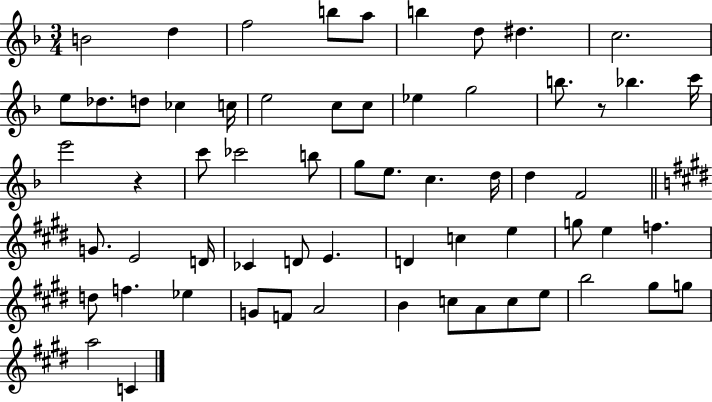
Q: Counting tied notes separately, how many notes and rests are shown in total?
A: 62